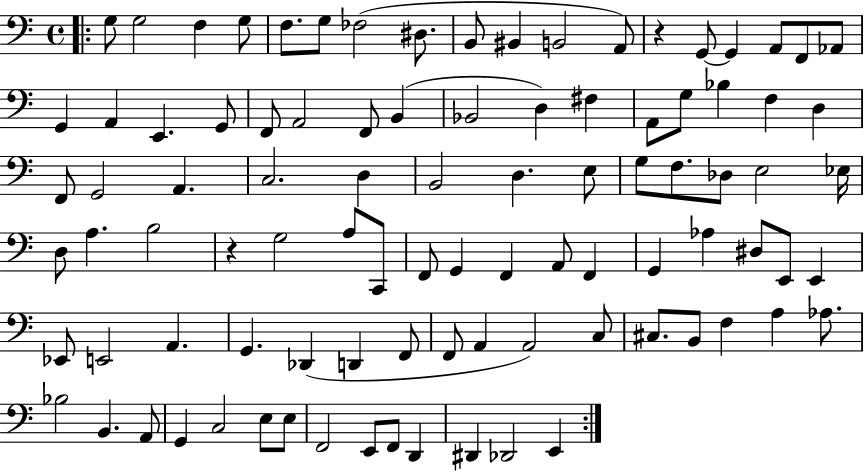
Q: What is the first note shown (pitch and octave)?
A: G3